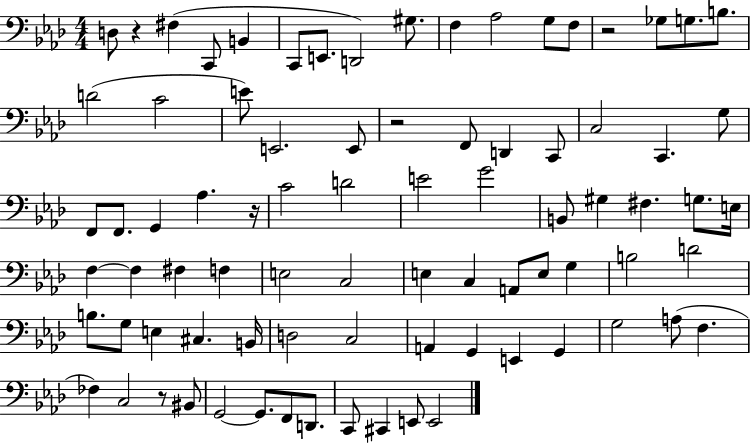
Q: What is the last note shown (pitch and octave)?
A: E2